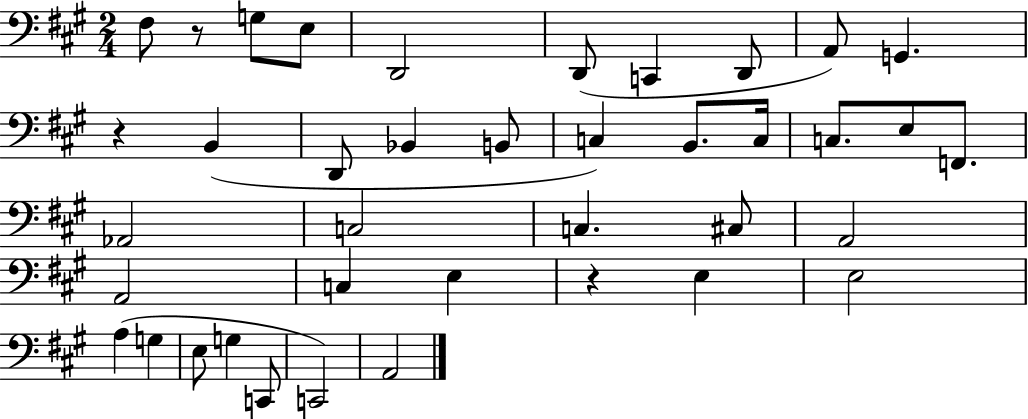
F#3/e R/e G3/e E3/e D2/h D2/e C2/q D2/e A2/e G2/q. R/q B2/q D2/e Bb2/q B2/e C3/q B2/e. C3/s C3/e. E3/e F2/e. Ab2/h C3/h C3/q. C#3/e A2/h A2/h C3/q E3/q R/q E3/q E3/h A3/q G3/q E3/e G3/q C2/e C2/h A2/h